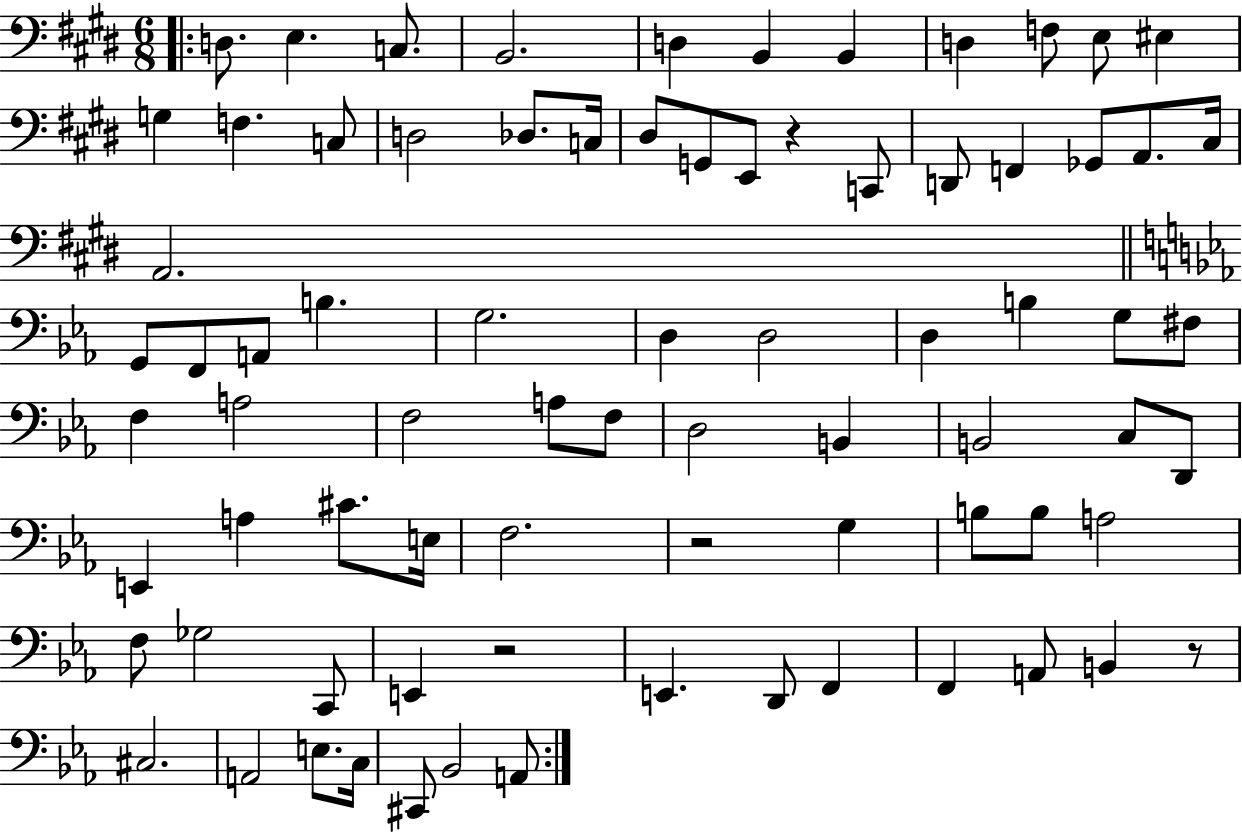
{
  \clef bass
  \numericTimeSignature
  \time 6/8
  \key e \major
  \repeat volta 2 { \bar ".|:" d8. e4. c8. | b,2. | d4 b,4 b,4 | d4 f8 e8 eis4 | \break g4 f4. c8 | d2 des8. c16 | dis8 g,8 e,8 r4 c,8 | d,8 f,4 ges,8 a,8. cis16 | \break a,2. | \bar "||" \break \key c \minor g,8 f,8 a,8 b4. | g2. | d4 d2 | d4 b4 g8 fis8 | \break f4 a2 | f2 a8 f8 | d2 b,4 | b,2 c8 d,8 | \break e,4 a4 cis'8. e16 | f2. | r2 g4 | b8 b8 a2 | \break f8 ges2 c,8 | e,4 r2 | e,4. d,8 f,4 | f,4 a,8 b,4 r8 | \break cis2. | a,2 e8. c16 | cis,8 bes,2 a,8 | }
}